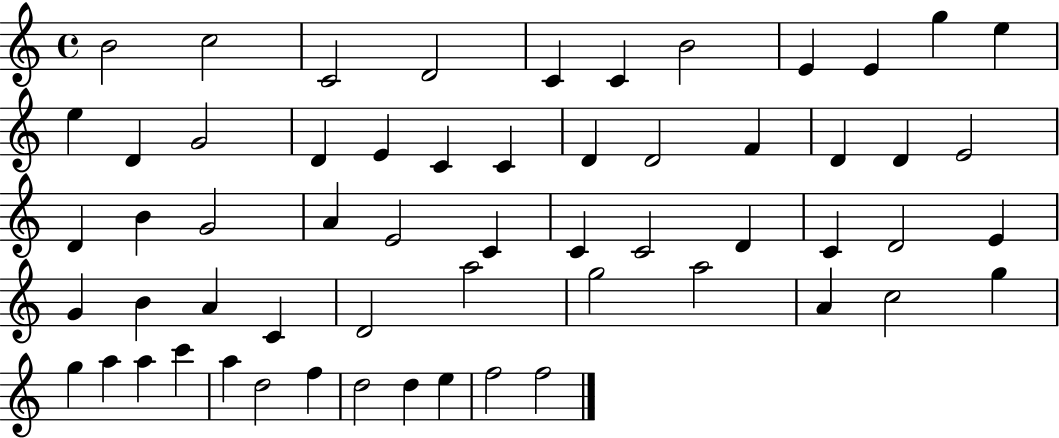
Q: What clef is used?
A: treble